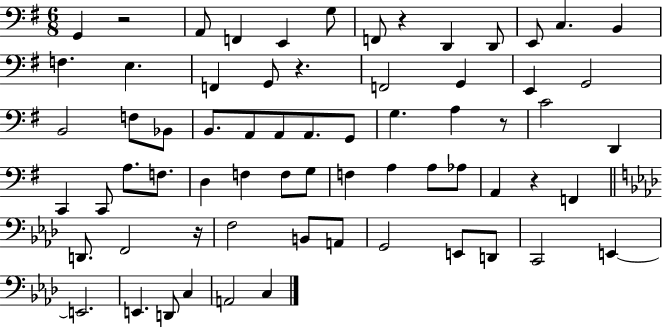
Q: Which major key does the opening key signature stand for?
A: G major